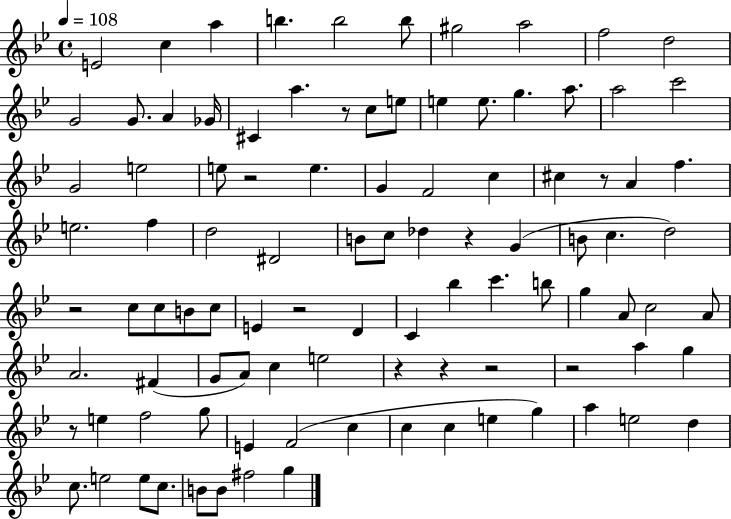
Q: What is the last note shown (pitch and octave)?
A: G5